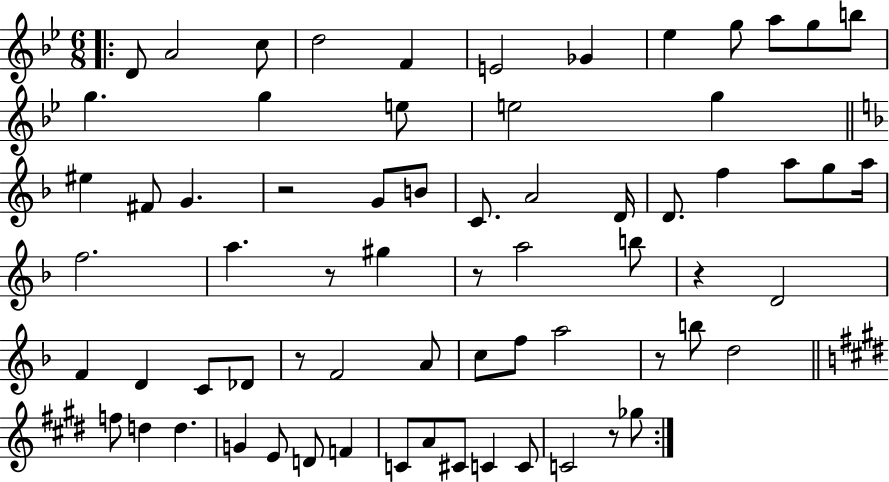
X:1
T:
M:6/8
L:1/8
K:Bb
|: D A4 c | d4 F2 | =E4 _G2 | e2 g a g =b |
g3 g2 =e | =e4 g2 ||
K:Dm
^e2 ^F G3 | z4 G =B | C3/2 A4 D/2 | D3/2 f2 a g a/2 |
f6 | a3 z ^g2 | z a4 =b | z2 D4 |
F2 D2 C _D | z F4 A | c f a4 | z =b d4 ||
K:E
=f =d2 =d3 | =G2 E =D =F2 | =C A ^C =C2 =C | =C4 z _g :|